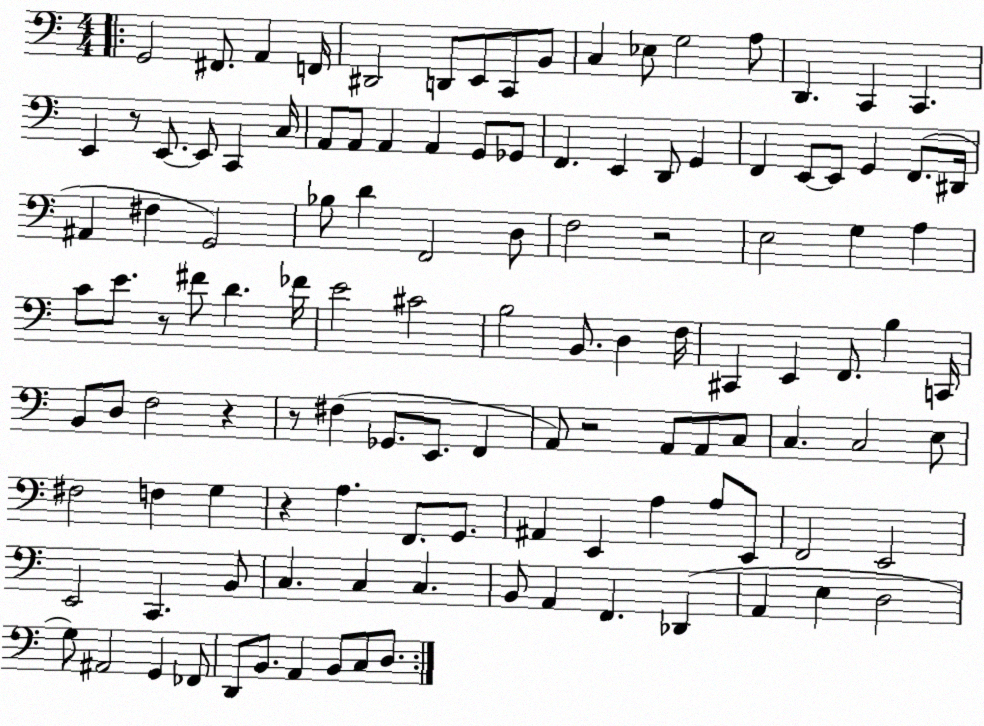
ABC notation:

X:1
T:
M:4/4
L:1/8
K:C clef=bass
|: G,,4 ^F,,3/2 A,,2 =F,,/2 | ^D,,4 =D,, E,, C,, B,, | C,2 _E, G,4 A, | D,,3 C,,2 C,,3 |
E,,2 z E,,3/2- E,, C,,2 C,/2 | A,, A,, A,,2 A,,2 G,, _G,, | F,,3 E,,2 D,, G,,2 | F,,2 E,,- E,, G,,2 (F,,3/2 ^D,,/2 |
^A,,2 ^F,2 G,,4) | _B, D2 F,,4 D, | F,4 z4 | E,4 G,2 A,2 |
C E3/2 z ^F D3 _F/2 | E4 ^C4 | B,4 B,,3/2 D,2 F,/2 | ^C,,2 E,,2 F,,3/2 B,2 =C,,/2 |
B,, D, F,4 z2 | z (^F,2 _G,,3/2 E,,3/2 =F,,2 | A,,) z4 A,, A,, C, | C,3 C,4 E, |
^F,4 =F,2 G,2 | z2 A,3 F,,3/2 G,,3/2 | ^A,,2 E,,2 =A,2 =A, E,, | F,,4 E,,4 |
E,,4 C,,3 B,, | C,3 C,2 C,3 | B,, A,,2 F,,3 (_D,,2 | A,,2 E,2 D,4 |
G,) ^A,,4 G,,2 _F,, | D,, B,,3/2 A,,2 B,, C, D,3/2 :|